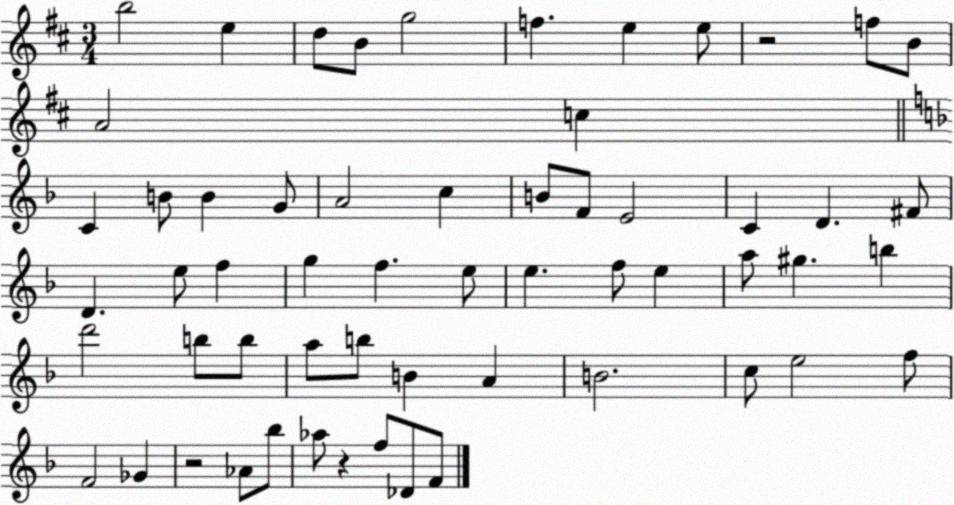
X:1
T:
M:3/4
L:1/8
K:D
b4 e2 | d B g4 | =f3 e2 e | z4 =f B |
A4 =c2 ||
K:Dm
C2 =B =B2 G | A4 c2 | =B F E4 | C2 D3 ^F |
D3 e f2 | g2 f3 e | e3 f e2 | a ^g3 =b2 |
d'4 =b =b | a =b =B2 A2 | =B6 | c e4 f |
F4 _G2 | z4 _A b | _a z2 f _D F |]